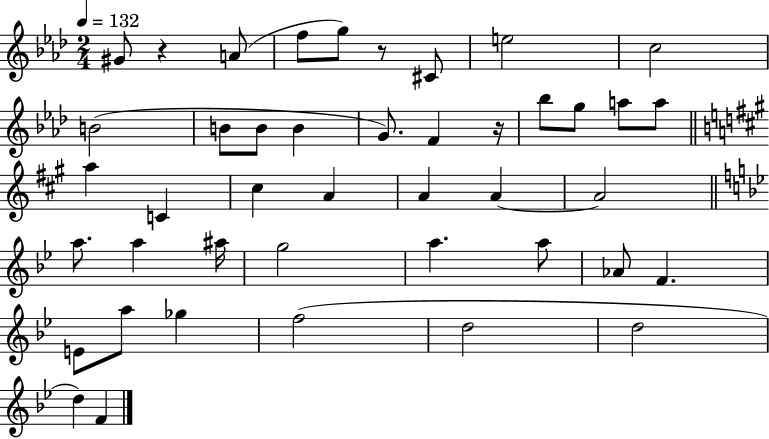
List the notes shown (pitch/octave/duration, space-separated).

G#4/e R/q A4/e F5/e G5/e R/e C#4/e E5/h C5/h B4/h B4/e B4/e B4/q G4/e. F4/q R/s Bb5/e G5/e A5/e A5/e A5/q C4/q C#5/q A4/q A4/q A4/q A4/h A5/e. A5/q A#5/s G5/h A5/q. A5/e Ab4/e F4/q. E4/e A5/e Gb5/q F5/h D5/h D5/h D5/q F4/q